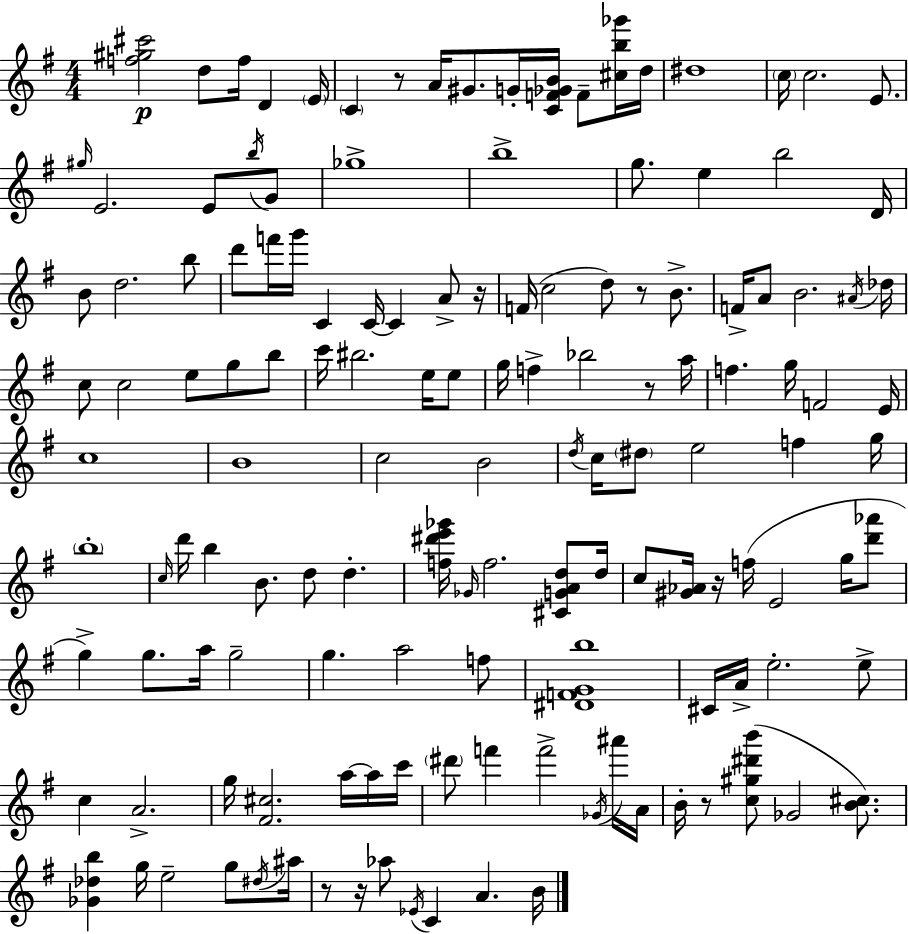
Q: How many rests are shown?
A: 8